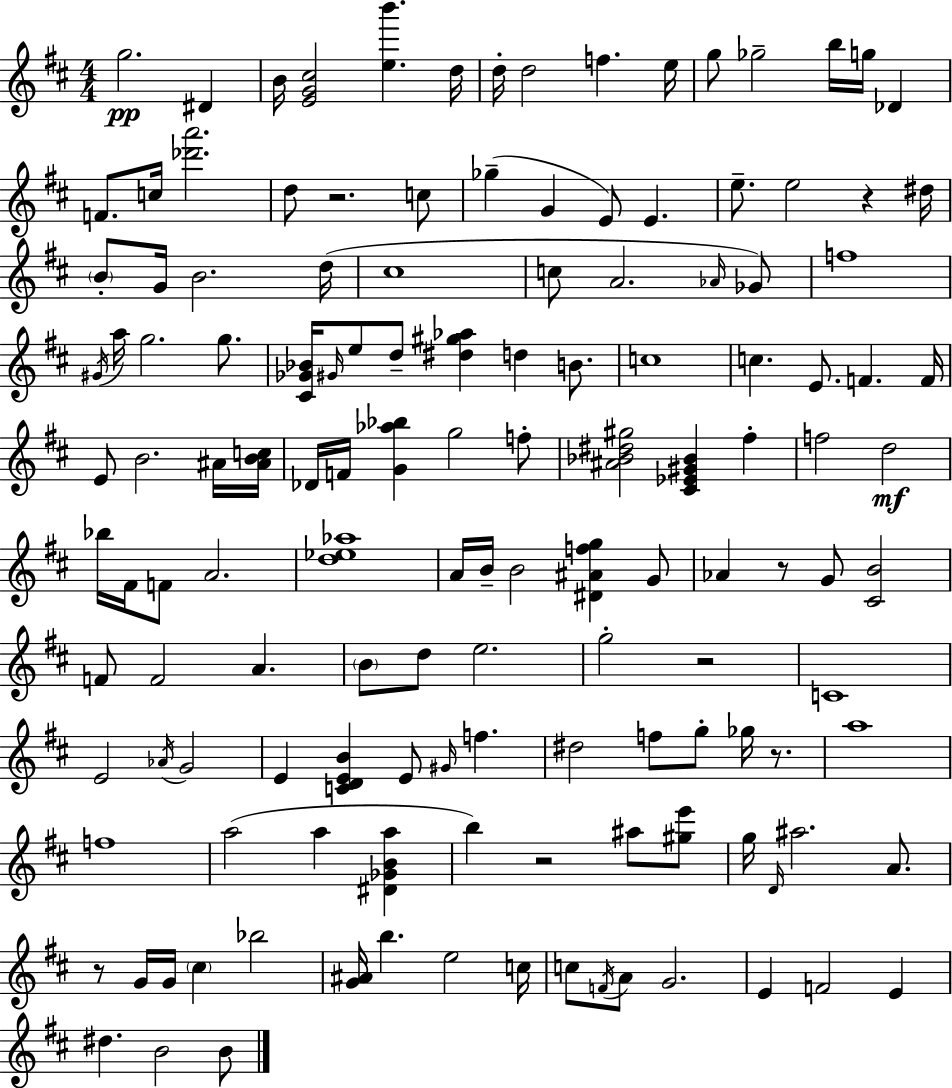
G5/h. D#4/q B4/s [E4,G4,C#5]/h [E5,B6]/q. D5/s D5/s D5/h F5/q. E5/s G5/e Gb5/h B5/s G5/s Db4/q F4/e. C5/s [Db6,A6]/h. D5/e R/h. C5/e Gb5/q G4/q E4/e E4/q. E5/e. E5/h R/q D#5/s B4/e G4/s B4/h. D5/s C#5/w C5/e A4/h. {Ab4/s} Gb4/e F5/w {G#4/s} A5/s G5/h. G5/e. [C#4,Gb4,Bb4]/s {G#4/s} E5/e D5/e [D#5,G#5,Ab5]/q D5/q B4/e. C5/w C5/q. E4/e. F4/q. F4/s E4/e B4/h. A#4/s [A#4,B4,C5]/s Db4/s F4/s [G4,Ab5,Bb5]/q G5/h F5/e [A#4,Bb4,D#5,G#5]/h [C#4,Eb4,G#4,Bb4]/q F#5/q F5/h D5/h Bb5/s F#4/s F4/e A4/h. [D5,Eb5,Ab5]/w A4/s B4/s B4/h [D#4,A#4,F5,G5]/q G4/e Ab4/q R/e G4/e [C#4,B4]/h F4/e F4/h A4/q. B4/e D5/e E5/h. G5/h R/h C4/w E4/h {Ab4/s} G4/h E4/q [C4,D4,E4,B4]/q E4/e {G#4/s} F5/q. D#5/h F5/e G5/e Gb5/s R/e. A5/w F5/w A5/h A5/q [D#4,Gb4,B4,A5]/q B5/q R/h A#5/e [G#5,E6]/e G5/s {D4/s} A#5/h. A4/e. R/e G4/s G4/s C#5/q Bb5/h [G4,A#4]/s B5/q. E5/h C5/s C5/e {F4/s} A4/e G4/h. E4/q F4/h E4/q D#5/q. B4/h B4/e